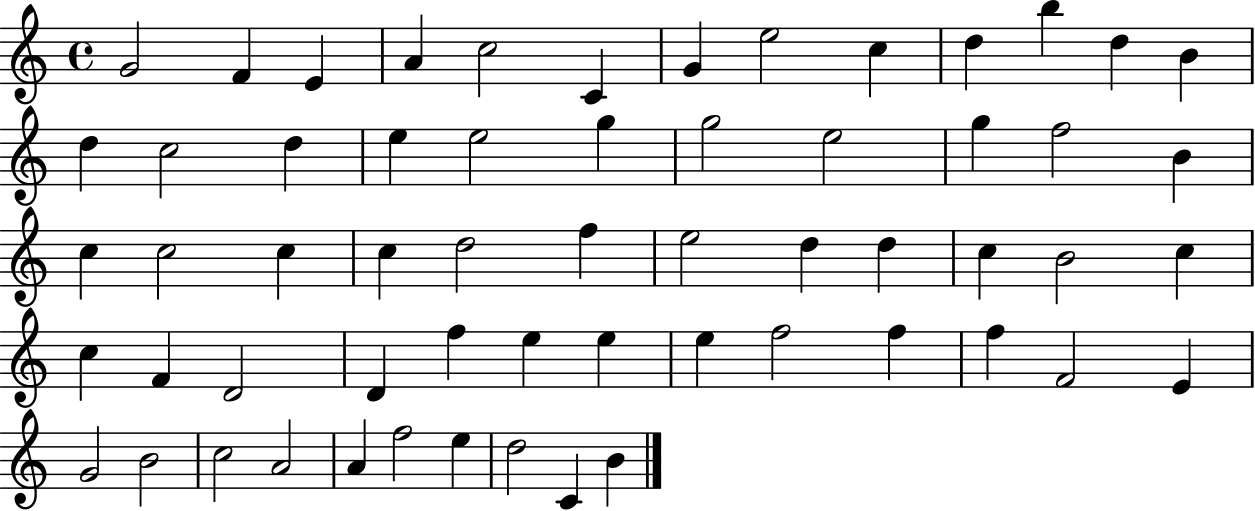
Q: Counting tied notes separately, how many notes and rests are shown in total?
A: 59